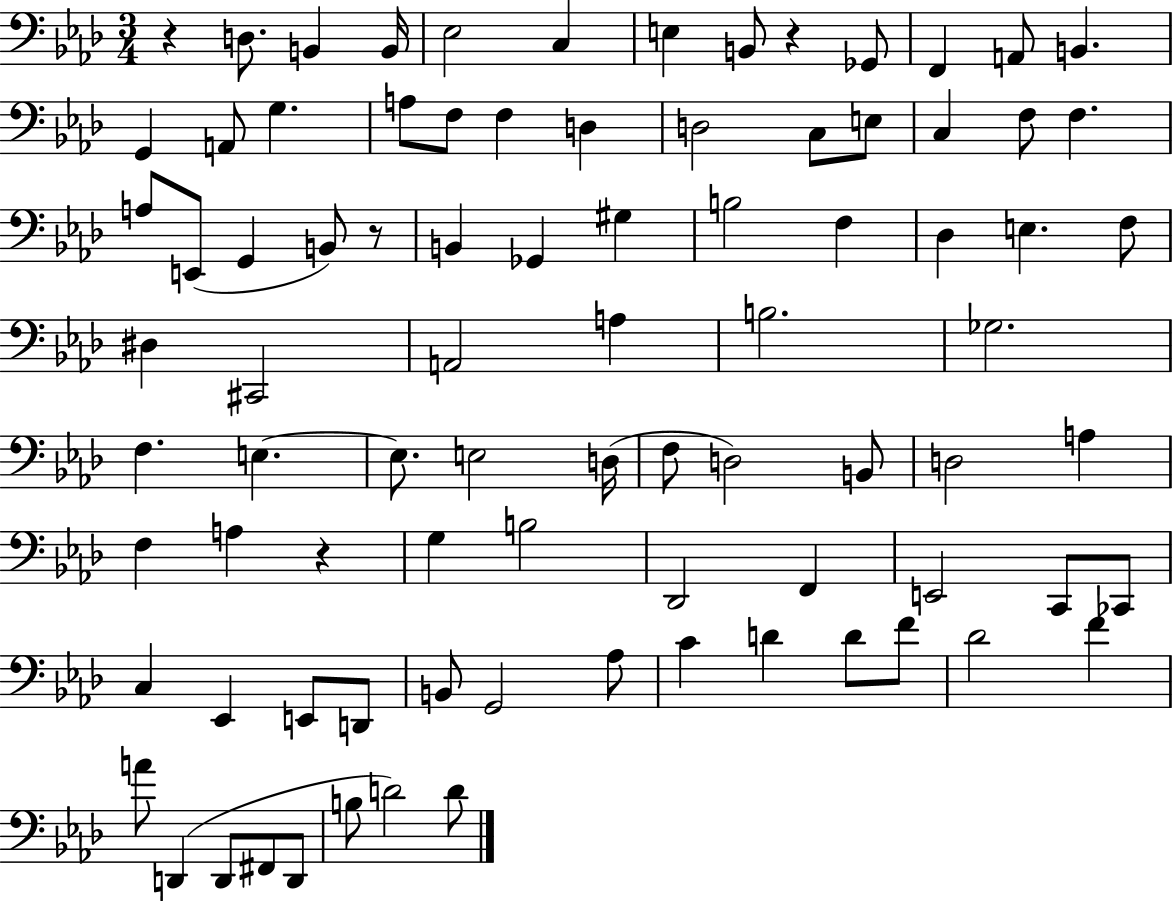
X:1
T:
M:3/4
L:1/8
K:Ab clef=bass
z2 =D,3/2 =B,,2 =B,,/2 | E,4 C,2 | =E,2 =B,, z2 _G,, | F,,2 =A,, =B,,3 |
G,,2 =A,, G,3 | =A, F, F,2 =D,2 | =D,4 C, =E, | C,2 F, F,3 |
=A, (=E,, G,,2 =B,,) z | =B,,2 _G,,2 ^G,2 | =B,4 F,2 | D,2 =E,3 F, |
^D,2 ^C,,4 | =A,,4 =A,2 | =B,6 | _G,6 |
F,3 =E,3- | =E,3/2 =E,4 (=D,/2 | F, =D,4) =B,, | =D,4 =A,2 |
F,2 =A,2 z2 | G,2 =B,4 | D,,4 F,,2 | =E,,4 C,, _C,, |
C,2 E,,2 =E,, =D,, | =B,, G,,4 A, | C2 =D2 =D F | D4 F2 |
=A (=D,,2 =D,, ^F,, =D,, | =B, =D4) =D |]